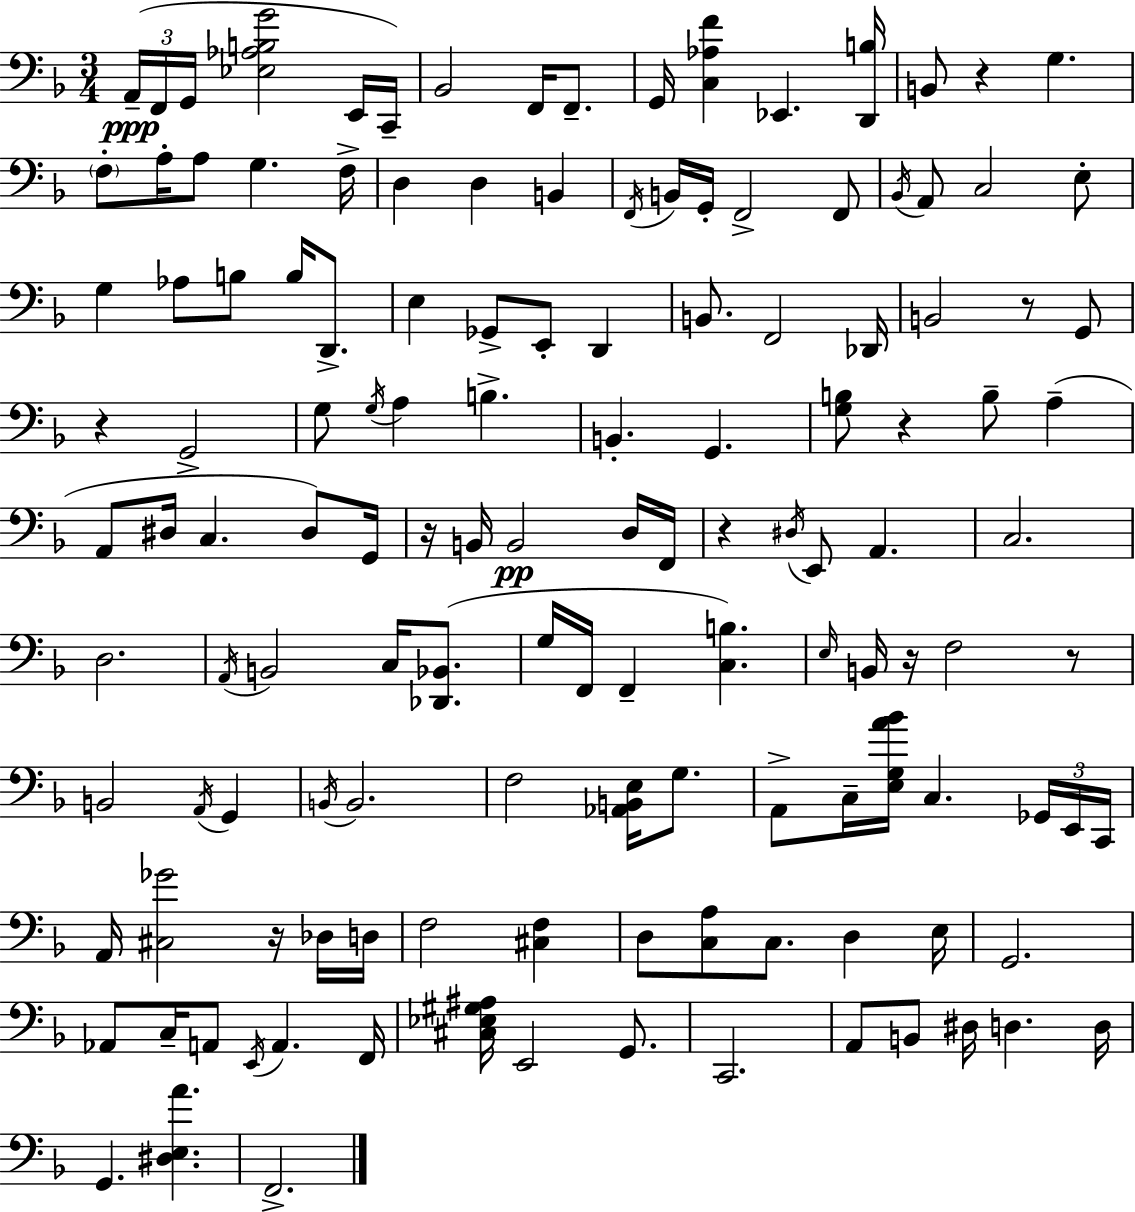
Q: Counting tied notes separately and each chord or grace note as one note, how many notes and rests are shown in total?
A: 135